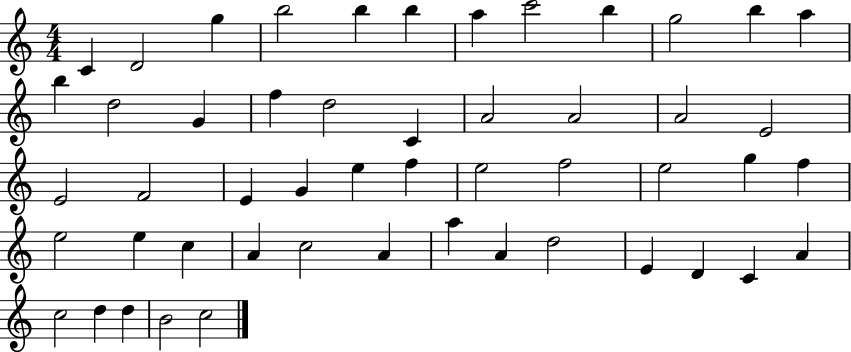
X:1
T:
M:4/4
L:1/8
K:C
C2 D4 g2 | b4 b2 b2 | a2 c'4 b2 | g4 b2 a2 |
b2 d4 G2 | f2 d4 C2 | A4 A4 | A4 E4 |
E4 F4 | E2 G2 e2 f2 | e4 f4 | e4 g2 f2 |
e4 e2 c2 | A2 c4 A2 | a2 A2 d4 | E2 D2 C2 A2 |
c4 d2 d2 | B4 c4 |]